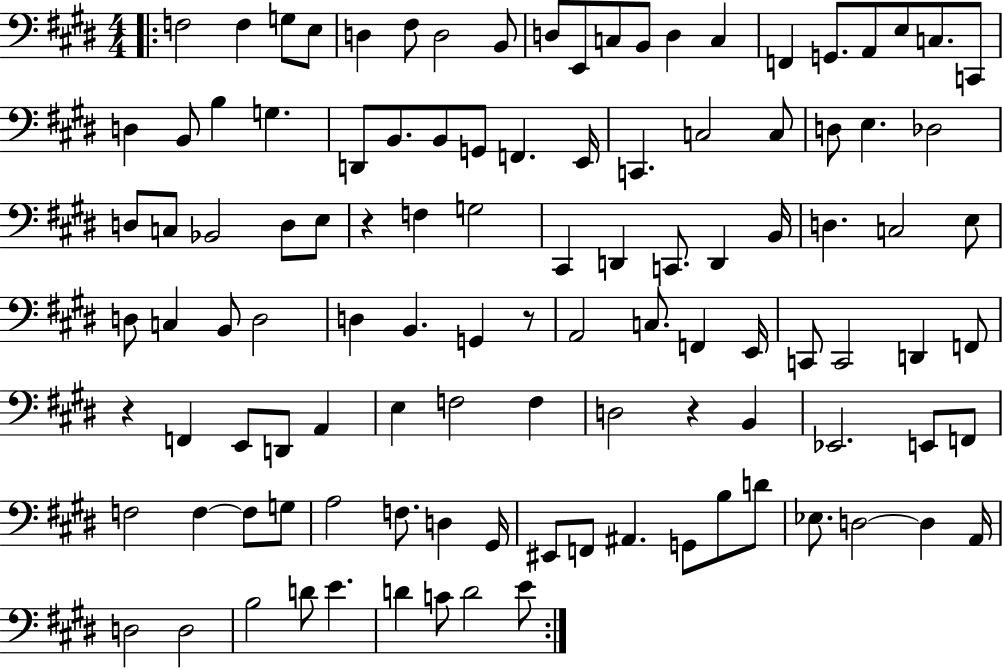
{
  \clef bass
  \numericTimeSignature
  \time 4/4
  \key e \major
  \repeat volta 2 { \bar ".|:" f2 f4 g8 e8 | d4 fis8 d2 b,8 | d8 e,8 c8 b,8 d4 c4 | f,4 g,8. a,8 e8 c8. c,8 | \break d4 b,8 b4 g4. | d,8 b,8. b,8 g,8 f,4. e,16 | c,4. c2 c8 | d8 e4. des2 | \break d8 c8 bes,2 d8 e8 | r4 f4 g2 | cis,4 d,4 c,8. d,4 b,16 | d4. c2 e8 | \break d8 c4 b,8 d2 | d4 b,4. g,4 r8 | a,2 c8. f,4 e,16 | c,8 c,2 d,4 f,8 | \break r4 f,4 e,8 d,8 a,4 | e4 f2 f4 | d2 r4 b,4 | ees,2. e,8 f,8 | \break f2 f4~ f8 g8 | a2 f8. d4 gis,16 | eis,8 f,8 ais,4. g,8 b8 d'8 | ees8. d2~ d4 a,16 | \break d2 d2 | b2 d'8 e'4. | d'4 c'8 d'2 e'8 | }
}